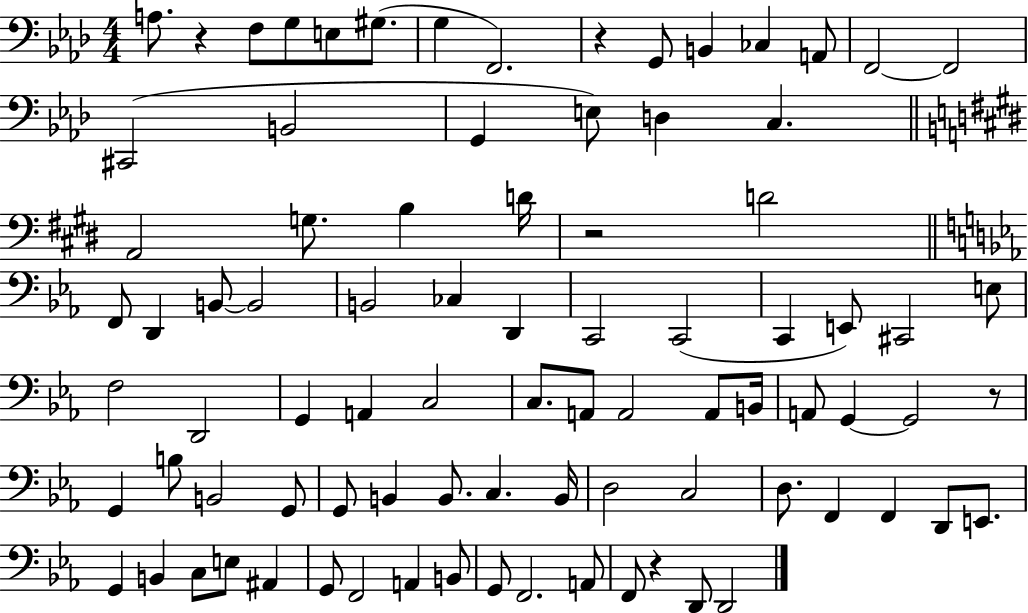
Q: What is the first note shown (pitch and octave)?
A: A3